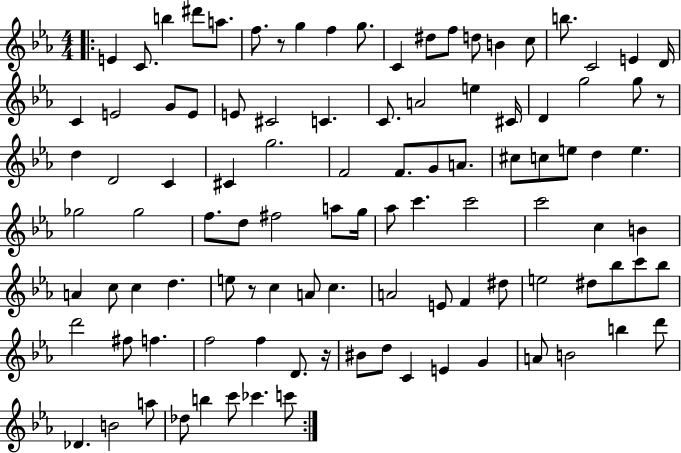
E4/q C4/e. B5/q D#6/e A5/e. F5/e. R/e G5/q F5/q G5/e. C4/q D#5/e F5/e D5/e B4/q C5/e B5/e. C4/h E4/q D4/s C4/q E4/h G4/e E4/e E4/e C#4/h C4/q. C4/e. A4/h E5/q C#4/s D4/q G5/h G5/e R/e D5/q D4/h C4/q C#4/q G5/h. F4/h F4/e. G4/e A4/e. C#5/e C5/e E5/e D5/q E5/q. Gb5/h Gb5/h F5/e. D5/e F#5/h A5/e G5/s Ab5/e C6/q. C6/h C6/h C5/q B4/q A4/q C5/e C5/q D5/q. E5/e R/e C5/q A4/e C5/q. A4/h E4/e F4/q D#5/e E5/h D#5/e Bb5/e C6/e Bb5/e D6/h F#5/e F5/q. F5/h F5/q D4/e. R/s B#4/e D5/e C4/q E4/q G4/q A4/e B4/h B5/q D6/e Db4/q. B4/h A5/e Db5/e B5/q C6/e Cb6/q. C6/e